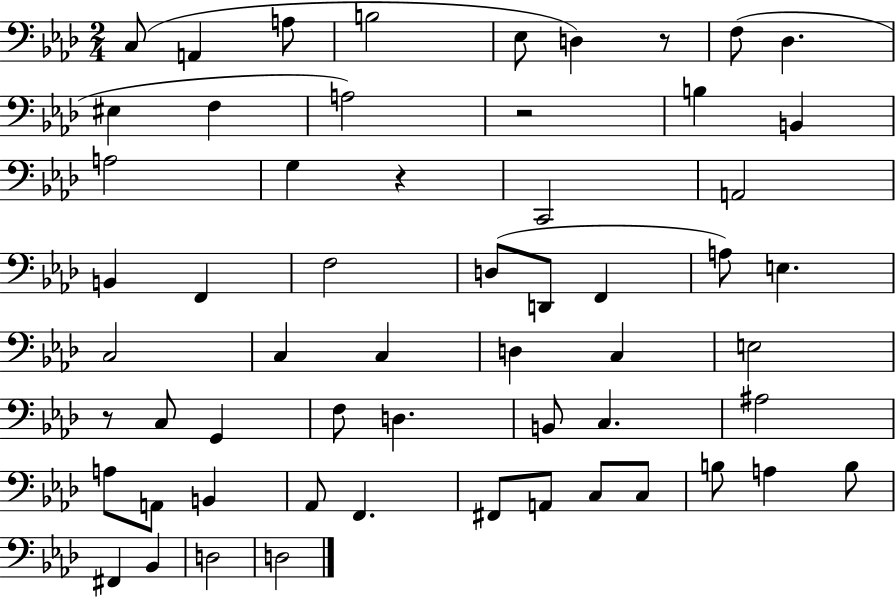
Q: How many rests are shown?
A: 4